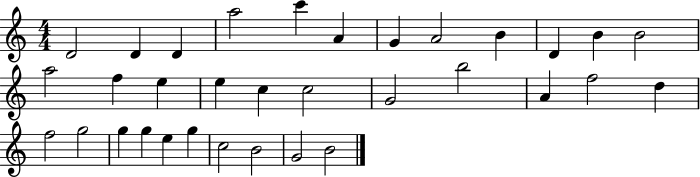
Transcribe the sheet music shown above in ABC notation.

X:1
T:
M:4/4
L:1/8
K:C
D4 D2 D2 | a4 c'2 A2 | G2 A4 B2 | D2 B2 B4 |
a4 f2 e2 | e2 c2 c4 | G4 b4 | A2 f4 d2 |
f4 g4 | g2 g2 e2 g2 | c4 B4 | G4 B4 |]